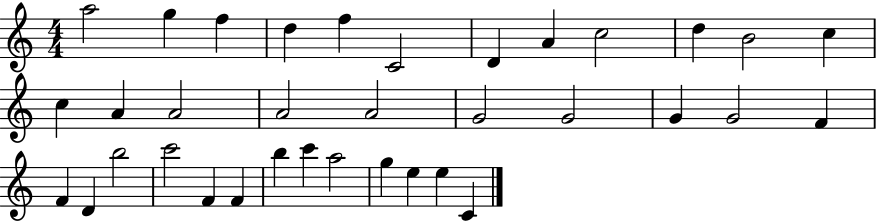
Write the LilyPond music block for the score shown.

{
  \clef treble
  \numericTimeSignature
  \time 4/4
  \key c \major
  a''2 g''4 f''4 | d''4 f''4 c'2 | d'4 a'4 c''2 | d''4 b'2 c''4 | \break c''4 a'4 a'2 | a'2 a'2 | g'2 g'2 | g'4 g'2 f'4 | \break f'4 d'4 b''2 | c'''2 f'4 f'4 | b''4 c'''4 a''2 | g''4 e''4 e''4 c'4 | \break \bar "|."
}